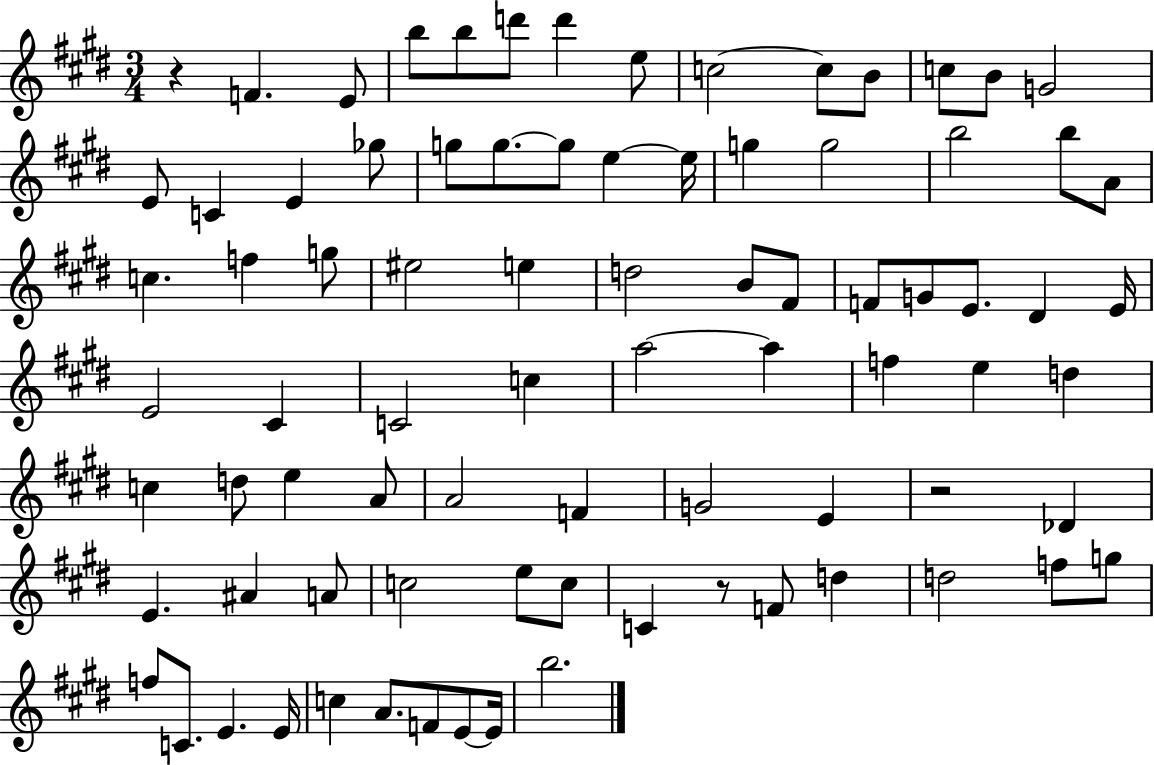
R/q F4/q. E4/e B5/e B5/e D6/e D6/q E5/e C5/h C5/e B4/e C5/e B4/e G4/h E4/e C4/q E4/q Gb5/e G5/e G5/e. G5/e E5/q E5/s G5/q G5/h B5/h B5/e A4/e C5/q. F5/q G5/e E#5/h E5/q D5/h B4/e F#4/e F4/e G4/e E4/e. D#4/q E4/s E4/h C#4/q C4/h C5/q A5/h A5/q F5/q E5/q D5/q C5/q D5/e E5/q A4/e A4/h F4/q G4/h E4/q R/h Db4/q E4/q. A#4/q A4/e C5/h E5/e C5/e C4/q R/e F4/e D5/q D5/h F5/e G5/e F5/e C4/e. E4/q. E4/s C5/q A4/e. F4/e E4/e E4/s B5/h.